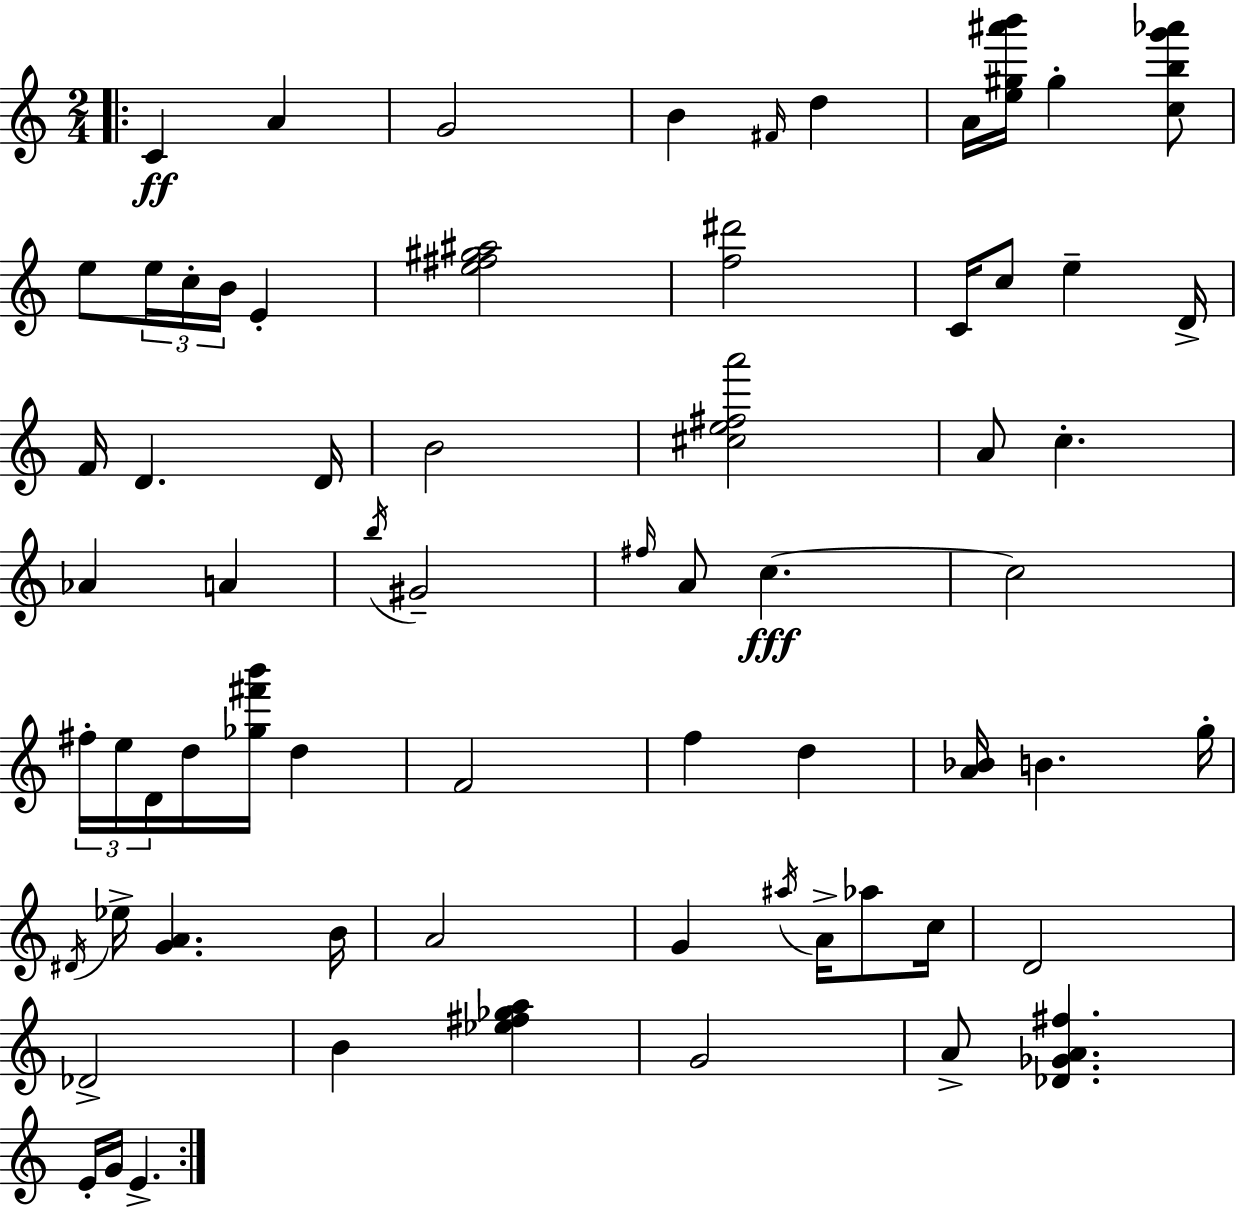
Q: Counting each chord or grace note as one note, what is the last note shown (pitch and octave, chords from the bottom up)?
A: E4